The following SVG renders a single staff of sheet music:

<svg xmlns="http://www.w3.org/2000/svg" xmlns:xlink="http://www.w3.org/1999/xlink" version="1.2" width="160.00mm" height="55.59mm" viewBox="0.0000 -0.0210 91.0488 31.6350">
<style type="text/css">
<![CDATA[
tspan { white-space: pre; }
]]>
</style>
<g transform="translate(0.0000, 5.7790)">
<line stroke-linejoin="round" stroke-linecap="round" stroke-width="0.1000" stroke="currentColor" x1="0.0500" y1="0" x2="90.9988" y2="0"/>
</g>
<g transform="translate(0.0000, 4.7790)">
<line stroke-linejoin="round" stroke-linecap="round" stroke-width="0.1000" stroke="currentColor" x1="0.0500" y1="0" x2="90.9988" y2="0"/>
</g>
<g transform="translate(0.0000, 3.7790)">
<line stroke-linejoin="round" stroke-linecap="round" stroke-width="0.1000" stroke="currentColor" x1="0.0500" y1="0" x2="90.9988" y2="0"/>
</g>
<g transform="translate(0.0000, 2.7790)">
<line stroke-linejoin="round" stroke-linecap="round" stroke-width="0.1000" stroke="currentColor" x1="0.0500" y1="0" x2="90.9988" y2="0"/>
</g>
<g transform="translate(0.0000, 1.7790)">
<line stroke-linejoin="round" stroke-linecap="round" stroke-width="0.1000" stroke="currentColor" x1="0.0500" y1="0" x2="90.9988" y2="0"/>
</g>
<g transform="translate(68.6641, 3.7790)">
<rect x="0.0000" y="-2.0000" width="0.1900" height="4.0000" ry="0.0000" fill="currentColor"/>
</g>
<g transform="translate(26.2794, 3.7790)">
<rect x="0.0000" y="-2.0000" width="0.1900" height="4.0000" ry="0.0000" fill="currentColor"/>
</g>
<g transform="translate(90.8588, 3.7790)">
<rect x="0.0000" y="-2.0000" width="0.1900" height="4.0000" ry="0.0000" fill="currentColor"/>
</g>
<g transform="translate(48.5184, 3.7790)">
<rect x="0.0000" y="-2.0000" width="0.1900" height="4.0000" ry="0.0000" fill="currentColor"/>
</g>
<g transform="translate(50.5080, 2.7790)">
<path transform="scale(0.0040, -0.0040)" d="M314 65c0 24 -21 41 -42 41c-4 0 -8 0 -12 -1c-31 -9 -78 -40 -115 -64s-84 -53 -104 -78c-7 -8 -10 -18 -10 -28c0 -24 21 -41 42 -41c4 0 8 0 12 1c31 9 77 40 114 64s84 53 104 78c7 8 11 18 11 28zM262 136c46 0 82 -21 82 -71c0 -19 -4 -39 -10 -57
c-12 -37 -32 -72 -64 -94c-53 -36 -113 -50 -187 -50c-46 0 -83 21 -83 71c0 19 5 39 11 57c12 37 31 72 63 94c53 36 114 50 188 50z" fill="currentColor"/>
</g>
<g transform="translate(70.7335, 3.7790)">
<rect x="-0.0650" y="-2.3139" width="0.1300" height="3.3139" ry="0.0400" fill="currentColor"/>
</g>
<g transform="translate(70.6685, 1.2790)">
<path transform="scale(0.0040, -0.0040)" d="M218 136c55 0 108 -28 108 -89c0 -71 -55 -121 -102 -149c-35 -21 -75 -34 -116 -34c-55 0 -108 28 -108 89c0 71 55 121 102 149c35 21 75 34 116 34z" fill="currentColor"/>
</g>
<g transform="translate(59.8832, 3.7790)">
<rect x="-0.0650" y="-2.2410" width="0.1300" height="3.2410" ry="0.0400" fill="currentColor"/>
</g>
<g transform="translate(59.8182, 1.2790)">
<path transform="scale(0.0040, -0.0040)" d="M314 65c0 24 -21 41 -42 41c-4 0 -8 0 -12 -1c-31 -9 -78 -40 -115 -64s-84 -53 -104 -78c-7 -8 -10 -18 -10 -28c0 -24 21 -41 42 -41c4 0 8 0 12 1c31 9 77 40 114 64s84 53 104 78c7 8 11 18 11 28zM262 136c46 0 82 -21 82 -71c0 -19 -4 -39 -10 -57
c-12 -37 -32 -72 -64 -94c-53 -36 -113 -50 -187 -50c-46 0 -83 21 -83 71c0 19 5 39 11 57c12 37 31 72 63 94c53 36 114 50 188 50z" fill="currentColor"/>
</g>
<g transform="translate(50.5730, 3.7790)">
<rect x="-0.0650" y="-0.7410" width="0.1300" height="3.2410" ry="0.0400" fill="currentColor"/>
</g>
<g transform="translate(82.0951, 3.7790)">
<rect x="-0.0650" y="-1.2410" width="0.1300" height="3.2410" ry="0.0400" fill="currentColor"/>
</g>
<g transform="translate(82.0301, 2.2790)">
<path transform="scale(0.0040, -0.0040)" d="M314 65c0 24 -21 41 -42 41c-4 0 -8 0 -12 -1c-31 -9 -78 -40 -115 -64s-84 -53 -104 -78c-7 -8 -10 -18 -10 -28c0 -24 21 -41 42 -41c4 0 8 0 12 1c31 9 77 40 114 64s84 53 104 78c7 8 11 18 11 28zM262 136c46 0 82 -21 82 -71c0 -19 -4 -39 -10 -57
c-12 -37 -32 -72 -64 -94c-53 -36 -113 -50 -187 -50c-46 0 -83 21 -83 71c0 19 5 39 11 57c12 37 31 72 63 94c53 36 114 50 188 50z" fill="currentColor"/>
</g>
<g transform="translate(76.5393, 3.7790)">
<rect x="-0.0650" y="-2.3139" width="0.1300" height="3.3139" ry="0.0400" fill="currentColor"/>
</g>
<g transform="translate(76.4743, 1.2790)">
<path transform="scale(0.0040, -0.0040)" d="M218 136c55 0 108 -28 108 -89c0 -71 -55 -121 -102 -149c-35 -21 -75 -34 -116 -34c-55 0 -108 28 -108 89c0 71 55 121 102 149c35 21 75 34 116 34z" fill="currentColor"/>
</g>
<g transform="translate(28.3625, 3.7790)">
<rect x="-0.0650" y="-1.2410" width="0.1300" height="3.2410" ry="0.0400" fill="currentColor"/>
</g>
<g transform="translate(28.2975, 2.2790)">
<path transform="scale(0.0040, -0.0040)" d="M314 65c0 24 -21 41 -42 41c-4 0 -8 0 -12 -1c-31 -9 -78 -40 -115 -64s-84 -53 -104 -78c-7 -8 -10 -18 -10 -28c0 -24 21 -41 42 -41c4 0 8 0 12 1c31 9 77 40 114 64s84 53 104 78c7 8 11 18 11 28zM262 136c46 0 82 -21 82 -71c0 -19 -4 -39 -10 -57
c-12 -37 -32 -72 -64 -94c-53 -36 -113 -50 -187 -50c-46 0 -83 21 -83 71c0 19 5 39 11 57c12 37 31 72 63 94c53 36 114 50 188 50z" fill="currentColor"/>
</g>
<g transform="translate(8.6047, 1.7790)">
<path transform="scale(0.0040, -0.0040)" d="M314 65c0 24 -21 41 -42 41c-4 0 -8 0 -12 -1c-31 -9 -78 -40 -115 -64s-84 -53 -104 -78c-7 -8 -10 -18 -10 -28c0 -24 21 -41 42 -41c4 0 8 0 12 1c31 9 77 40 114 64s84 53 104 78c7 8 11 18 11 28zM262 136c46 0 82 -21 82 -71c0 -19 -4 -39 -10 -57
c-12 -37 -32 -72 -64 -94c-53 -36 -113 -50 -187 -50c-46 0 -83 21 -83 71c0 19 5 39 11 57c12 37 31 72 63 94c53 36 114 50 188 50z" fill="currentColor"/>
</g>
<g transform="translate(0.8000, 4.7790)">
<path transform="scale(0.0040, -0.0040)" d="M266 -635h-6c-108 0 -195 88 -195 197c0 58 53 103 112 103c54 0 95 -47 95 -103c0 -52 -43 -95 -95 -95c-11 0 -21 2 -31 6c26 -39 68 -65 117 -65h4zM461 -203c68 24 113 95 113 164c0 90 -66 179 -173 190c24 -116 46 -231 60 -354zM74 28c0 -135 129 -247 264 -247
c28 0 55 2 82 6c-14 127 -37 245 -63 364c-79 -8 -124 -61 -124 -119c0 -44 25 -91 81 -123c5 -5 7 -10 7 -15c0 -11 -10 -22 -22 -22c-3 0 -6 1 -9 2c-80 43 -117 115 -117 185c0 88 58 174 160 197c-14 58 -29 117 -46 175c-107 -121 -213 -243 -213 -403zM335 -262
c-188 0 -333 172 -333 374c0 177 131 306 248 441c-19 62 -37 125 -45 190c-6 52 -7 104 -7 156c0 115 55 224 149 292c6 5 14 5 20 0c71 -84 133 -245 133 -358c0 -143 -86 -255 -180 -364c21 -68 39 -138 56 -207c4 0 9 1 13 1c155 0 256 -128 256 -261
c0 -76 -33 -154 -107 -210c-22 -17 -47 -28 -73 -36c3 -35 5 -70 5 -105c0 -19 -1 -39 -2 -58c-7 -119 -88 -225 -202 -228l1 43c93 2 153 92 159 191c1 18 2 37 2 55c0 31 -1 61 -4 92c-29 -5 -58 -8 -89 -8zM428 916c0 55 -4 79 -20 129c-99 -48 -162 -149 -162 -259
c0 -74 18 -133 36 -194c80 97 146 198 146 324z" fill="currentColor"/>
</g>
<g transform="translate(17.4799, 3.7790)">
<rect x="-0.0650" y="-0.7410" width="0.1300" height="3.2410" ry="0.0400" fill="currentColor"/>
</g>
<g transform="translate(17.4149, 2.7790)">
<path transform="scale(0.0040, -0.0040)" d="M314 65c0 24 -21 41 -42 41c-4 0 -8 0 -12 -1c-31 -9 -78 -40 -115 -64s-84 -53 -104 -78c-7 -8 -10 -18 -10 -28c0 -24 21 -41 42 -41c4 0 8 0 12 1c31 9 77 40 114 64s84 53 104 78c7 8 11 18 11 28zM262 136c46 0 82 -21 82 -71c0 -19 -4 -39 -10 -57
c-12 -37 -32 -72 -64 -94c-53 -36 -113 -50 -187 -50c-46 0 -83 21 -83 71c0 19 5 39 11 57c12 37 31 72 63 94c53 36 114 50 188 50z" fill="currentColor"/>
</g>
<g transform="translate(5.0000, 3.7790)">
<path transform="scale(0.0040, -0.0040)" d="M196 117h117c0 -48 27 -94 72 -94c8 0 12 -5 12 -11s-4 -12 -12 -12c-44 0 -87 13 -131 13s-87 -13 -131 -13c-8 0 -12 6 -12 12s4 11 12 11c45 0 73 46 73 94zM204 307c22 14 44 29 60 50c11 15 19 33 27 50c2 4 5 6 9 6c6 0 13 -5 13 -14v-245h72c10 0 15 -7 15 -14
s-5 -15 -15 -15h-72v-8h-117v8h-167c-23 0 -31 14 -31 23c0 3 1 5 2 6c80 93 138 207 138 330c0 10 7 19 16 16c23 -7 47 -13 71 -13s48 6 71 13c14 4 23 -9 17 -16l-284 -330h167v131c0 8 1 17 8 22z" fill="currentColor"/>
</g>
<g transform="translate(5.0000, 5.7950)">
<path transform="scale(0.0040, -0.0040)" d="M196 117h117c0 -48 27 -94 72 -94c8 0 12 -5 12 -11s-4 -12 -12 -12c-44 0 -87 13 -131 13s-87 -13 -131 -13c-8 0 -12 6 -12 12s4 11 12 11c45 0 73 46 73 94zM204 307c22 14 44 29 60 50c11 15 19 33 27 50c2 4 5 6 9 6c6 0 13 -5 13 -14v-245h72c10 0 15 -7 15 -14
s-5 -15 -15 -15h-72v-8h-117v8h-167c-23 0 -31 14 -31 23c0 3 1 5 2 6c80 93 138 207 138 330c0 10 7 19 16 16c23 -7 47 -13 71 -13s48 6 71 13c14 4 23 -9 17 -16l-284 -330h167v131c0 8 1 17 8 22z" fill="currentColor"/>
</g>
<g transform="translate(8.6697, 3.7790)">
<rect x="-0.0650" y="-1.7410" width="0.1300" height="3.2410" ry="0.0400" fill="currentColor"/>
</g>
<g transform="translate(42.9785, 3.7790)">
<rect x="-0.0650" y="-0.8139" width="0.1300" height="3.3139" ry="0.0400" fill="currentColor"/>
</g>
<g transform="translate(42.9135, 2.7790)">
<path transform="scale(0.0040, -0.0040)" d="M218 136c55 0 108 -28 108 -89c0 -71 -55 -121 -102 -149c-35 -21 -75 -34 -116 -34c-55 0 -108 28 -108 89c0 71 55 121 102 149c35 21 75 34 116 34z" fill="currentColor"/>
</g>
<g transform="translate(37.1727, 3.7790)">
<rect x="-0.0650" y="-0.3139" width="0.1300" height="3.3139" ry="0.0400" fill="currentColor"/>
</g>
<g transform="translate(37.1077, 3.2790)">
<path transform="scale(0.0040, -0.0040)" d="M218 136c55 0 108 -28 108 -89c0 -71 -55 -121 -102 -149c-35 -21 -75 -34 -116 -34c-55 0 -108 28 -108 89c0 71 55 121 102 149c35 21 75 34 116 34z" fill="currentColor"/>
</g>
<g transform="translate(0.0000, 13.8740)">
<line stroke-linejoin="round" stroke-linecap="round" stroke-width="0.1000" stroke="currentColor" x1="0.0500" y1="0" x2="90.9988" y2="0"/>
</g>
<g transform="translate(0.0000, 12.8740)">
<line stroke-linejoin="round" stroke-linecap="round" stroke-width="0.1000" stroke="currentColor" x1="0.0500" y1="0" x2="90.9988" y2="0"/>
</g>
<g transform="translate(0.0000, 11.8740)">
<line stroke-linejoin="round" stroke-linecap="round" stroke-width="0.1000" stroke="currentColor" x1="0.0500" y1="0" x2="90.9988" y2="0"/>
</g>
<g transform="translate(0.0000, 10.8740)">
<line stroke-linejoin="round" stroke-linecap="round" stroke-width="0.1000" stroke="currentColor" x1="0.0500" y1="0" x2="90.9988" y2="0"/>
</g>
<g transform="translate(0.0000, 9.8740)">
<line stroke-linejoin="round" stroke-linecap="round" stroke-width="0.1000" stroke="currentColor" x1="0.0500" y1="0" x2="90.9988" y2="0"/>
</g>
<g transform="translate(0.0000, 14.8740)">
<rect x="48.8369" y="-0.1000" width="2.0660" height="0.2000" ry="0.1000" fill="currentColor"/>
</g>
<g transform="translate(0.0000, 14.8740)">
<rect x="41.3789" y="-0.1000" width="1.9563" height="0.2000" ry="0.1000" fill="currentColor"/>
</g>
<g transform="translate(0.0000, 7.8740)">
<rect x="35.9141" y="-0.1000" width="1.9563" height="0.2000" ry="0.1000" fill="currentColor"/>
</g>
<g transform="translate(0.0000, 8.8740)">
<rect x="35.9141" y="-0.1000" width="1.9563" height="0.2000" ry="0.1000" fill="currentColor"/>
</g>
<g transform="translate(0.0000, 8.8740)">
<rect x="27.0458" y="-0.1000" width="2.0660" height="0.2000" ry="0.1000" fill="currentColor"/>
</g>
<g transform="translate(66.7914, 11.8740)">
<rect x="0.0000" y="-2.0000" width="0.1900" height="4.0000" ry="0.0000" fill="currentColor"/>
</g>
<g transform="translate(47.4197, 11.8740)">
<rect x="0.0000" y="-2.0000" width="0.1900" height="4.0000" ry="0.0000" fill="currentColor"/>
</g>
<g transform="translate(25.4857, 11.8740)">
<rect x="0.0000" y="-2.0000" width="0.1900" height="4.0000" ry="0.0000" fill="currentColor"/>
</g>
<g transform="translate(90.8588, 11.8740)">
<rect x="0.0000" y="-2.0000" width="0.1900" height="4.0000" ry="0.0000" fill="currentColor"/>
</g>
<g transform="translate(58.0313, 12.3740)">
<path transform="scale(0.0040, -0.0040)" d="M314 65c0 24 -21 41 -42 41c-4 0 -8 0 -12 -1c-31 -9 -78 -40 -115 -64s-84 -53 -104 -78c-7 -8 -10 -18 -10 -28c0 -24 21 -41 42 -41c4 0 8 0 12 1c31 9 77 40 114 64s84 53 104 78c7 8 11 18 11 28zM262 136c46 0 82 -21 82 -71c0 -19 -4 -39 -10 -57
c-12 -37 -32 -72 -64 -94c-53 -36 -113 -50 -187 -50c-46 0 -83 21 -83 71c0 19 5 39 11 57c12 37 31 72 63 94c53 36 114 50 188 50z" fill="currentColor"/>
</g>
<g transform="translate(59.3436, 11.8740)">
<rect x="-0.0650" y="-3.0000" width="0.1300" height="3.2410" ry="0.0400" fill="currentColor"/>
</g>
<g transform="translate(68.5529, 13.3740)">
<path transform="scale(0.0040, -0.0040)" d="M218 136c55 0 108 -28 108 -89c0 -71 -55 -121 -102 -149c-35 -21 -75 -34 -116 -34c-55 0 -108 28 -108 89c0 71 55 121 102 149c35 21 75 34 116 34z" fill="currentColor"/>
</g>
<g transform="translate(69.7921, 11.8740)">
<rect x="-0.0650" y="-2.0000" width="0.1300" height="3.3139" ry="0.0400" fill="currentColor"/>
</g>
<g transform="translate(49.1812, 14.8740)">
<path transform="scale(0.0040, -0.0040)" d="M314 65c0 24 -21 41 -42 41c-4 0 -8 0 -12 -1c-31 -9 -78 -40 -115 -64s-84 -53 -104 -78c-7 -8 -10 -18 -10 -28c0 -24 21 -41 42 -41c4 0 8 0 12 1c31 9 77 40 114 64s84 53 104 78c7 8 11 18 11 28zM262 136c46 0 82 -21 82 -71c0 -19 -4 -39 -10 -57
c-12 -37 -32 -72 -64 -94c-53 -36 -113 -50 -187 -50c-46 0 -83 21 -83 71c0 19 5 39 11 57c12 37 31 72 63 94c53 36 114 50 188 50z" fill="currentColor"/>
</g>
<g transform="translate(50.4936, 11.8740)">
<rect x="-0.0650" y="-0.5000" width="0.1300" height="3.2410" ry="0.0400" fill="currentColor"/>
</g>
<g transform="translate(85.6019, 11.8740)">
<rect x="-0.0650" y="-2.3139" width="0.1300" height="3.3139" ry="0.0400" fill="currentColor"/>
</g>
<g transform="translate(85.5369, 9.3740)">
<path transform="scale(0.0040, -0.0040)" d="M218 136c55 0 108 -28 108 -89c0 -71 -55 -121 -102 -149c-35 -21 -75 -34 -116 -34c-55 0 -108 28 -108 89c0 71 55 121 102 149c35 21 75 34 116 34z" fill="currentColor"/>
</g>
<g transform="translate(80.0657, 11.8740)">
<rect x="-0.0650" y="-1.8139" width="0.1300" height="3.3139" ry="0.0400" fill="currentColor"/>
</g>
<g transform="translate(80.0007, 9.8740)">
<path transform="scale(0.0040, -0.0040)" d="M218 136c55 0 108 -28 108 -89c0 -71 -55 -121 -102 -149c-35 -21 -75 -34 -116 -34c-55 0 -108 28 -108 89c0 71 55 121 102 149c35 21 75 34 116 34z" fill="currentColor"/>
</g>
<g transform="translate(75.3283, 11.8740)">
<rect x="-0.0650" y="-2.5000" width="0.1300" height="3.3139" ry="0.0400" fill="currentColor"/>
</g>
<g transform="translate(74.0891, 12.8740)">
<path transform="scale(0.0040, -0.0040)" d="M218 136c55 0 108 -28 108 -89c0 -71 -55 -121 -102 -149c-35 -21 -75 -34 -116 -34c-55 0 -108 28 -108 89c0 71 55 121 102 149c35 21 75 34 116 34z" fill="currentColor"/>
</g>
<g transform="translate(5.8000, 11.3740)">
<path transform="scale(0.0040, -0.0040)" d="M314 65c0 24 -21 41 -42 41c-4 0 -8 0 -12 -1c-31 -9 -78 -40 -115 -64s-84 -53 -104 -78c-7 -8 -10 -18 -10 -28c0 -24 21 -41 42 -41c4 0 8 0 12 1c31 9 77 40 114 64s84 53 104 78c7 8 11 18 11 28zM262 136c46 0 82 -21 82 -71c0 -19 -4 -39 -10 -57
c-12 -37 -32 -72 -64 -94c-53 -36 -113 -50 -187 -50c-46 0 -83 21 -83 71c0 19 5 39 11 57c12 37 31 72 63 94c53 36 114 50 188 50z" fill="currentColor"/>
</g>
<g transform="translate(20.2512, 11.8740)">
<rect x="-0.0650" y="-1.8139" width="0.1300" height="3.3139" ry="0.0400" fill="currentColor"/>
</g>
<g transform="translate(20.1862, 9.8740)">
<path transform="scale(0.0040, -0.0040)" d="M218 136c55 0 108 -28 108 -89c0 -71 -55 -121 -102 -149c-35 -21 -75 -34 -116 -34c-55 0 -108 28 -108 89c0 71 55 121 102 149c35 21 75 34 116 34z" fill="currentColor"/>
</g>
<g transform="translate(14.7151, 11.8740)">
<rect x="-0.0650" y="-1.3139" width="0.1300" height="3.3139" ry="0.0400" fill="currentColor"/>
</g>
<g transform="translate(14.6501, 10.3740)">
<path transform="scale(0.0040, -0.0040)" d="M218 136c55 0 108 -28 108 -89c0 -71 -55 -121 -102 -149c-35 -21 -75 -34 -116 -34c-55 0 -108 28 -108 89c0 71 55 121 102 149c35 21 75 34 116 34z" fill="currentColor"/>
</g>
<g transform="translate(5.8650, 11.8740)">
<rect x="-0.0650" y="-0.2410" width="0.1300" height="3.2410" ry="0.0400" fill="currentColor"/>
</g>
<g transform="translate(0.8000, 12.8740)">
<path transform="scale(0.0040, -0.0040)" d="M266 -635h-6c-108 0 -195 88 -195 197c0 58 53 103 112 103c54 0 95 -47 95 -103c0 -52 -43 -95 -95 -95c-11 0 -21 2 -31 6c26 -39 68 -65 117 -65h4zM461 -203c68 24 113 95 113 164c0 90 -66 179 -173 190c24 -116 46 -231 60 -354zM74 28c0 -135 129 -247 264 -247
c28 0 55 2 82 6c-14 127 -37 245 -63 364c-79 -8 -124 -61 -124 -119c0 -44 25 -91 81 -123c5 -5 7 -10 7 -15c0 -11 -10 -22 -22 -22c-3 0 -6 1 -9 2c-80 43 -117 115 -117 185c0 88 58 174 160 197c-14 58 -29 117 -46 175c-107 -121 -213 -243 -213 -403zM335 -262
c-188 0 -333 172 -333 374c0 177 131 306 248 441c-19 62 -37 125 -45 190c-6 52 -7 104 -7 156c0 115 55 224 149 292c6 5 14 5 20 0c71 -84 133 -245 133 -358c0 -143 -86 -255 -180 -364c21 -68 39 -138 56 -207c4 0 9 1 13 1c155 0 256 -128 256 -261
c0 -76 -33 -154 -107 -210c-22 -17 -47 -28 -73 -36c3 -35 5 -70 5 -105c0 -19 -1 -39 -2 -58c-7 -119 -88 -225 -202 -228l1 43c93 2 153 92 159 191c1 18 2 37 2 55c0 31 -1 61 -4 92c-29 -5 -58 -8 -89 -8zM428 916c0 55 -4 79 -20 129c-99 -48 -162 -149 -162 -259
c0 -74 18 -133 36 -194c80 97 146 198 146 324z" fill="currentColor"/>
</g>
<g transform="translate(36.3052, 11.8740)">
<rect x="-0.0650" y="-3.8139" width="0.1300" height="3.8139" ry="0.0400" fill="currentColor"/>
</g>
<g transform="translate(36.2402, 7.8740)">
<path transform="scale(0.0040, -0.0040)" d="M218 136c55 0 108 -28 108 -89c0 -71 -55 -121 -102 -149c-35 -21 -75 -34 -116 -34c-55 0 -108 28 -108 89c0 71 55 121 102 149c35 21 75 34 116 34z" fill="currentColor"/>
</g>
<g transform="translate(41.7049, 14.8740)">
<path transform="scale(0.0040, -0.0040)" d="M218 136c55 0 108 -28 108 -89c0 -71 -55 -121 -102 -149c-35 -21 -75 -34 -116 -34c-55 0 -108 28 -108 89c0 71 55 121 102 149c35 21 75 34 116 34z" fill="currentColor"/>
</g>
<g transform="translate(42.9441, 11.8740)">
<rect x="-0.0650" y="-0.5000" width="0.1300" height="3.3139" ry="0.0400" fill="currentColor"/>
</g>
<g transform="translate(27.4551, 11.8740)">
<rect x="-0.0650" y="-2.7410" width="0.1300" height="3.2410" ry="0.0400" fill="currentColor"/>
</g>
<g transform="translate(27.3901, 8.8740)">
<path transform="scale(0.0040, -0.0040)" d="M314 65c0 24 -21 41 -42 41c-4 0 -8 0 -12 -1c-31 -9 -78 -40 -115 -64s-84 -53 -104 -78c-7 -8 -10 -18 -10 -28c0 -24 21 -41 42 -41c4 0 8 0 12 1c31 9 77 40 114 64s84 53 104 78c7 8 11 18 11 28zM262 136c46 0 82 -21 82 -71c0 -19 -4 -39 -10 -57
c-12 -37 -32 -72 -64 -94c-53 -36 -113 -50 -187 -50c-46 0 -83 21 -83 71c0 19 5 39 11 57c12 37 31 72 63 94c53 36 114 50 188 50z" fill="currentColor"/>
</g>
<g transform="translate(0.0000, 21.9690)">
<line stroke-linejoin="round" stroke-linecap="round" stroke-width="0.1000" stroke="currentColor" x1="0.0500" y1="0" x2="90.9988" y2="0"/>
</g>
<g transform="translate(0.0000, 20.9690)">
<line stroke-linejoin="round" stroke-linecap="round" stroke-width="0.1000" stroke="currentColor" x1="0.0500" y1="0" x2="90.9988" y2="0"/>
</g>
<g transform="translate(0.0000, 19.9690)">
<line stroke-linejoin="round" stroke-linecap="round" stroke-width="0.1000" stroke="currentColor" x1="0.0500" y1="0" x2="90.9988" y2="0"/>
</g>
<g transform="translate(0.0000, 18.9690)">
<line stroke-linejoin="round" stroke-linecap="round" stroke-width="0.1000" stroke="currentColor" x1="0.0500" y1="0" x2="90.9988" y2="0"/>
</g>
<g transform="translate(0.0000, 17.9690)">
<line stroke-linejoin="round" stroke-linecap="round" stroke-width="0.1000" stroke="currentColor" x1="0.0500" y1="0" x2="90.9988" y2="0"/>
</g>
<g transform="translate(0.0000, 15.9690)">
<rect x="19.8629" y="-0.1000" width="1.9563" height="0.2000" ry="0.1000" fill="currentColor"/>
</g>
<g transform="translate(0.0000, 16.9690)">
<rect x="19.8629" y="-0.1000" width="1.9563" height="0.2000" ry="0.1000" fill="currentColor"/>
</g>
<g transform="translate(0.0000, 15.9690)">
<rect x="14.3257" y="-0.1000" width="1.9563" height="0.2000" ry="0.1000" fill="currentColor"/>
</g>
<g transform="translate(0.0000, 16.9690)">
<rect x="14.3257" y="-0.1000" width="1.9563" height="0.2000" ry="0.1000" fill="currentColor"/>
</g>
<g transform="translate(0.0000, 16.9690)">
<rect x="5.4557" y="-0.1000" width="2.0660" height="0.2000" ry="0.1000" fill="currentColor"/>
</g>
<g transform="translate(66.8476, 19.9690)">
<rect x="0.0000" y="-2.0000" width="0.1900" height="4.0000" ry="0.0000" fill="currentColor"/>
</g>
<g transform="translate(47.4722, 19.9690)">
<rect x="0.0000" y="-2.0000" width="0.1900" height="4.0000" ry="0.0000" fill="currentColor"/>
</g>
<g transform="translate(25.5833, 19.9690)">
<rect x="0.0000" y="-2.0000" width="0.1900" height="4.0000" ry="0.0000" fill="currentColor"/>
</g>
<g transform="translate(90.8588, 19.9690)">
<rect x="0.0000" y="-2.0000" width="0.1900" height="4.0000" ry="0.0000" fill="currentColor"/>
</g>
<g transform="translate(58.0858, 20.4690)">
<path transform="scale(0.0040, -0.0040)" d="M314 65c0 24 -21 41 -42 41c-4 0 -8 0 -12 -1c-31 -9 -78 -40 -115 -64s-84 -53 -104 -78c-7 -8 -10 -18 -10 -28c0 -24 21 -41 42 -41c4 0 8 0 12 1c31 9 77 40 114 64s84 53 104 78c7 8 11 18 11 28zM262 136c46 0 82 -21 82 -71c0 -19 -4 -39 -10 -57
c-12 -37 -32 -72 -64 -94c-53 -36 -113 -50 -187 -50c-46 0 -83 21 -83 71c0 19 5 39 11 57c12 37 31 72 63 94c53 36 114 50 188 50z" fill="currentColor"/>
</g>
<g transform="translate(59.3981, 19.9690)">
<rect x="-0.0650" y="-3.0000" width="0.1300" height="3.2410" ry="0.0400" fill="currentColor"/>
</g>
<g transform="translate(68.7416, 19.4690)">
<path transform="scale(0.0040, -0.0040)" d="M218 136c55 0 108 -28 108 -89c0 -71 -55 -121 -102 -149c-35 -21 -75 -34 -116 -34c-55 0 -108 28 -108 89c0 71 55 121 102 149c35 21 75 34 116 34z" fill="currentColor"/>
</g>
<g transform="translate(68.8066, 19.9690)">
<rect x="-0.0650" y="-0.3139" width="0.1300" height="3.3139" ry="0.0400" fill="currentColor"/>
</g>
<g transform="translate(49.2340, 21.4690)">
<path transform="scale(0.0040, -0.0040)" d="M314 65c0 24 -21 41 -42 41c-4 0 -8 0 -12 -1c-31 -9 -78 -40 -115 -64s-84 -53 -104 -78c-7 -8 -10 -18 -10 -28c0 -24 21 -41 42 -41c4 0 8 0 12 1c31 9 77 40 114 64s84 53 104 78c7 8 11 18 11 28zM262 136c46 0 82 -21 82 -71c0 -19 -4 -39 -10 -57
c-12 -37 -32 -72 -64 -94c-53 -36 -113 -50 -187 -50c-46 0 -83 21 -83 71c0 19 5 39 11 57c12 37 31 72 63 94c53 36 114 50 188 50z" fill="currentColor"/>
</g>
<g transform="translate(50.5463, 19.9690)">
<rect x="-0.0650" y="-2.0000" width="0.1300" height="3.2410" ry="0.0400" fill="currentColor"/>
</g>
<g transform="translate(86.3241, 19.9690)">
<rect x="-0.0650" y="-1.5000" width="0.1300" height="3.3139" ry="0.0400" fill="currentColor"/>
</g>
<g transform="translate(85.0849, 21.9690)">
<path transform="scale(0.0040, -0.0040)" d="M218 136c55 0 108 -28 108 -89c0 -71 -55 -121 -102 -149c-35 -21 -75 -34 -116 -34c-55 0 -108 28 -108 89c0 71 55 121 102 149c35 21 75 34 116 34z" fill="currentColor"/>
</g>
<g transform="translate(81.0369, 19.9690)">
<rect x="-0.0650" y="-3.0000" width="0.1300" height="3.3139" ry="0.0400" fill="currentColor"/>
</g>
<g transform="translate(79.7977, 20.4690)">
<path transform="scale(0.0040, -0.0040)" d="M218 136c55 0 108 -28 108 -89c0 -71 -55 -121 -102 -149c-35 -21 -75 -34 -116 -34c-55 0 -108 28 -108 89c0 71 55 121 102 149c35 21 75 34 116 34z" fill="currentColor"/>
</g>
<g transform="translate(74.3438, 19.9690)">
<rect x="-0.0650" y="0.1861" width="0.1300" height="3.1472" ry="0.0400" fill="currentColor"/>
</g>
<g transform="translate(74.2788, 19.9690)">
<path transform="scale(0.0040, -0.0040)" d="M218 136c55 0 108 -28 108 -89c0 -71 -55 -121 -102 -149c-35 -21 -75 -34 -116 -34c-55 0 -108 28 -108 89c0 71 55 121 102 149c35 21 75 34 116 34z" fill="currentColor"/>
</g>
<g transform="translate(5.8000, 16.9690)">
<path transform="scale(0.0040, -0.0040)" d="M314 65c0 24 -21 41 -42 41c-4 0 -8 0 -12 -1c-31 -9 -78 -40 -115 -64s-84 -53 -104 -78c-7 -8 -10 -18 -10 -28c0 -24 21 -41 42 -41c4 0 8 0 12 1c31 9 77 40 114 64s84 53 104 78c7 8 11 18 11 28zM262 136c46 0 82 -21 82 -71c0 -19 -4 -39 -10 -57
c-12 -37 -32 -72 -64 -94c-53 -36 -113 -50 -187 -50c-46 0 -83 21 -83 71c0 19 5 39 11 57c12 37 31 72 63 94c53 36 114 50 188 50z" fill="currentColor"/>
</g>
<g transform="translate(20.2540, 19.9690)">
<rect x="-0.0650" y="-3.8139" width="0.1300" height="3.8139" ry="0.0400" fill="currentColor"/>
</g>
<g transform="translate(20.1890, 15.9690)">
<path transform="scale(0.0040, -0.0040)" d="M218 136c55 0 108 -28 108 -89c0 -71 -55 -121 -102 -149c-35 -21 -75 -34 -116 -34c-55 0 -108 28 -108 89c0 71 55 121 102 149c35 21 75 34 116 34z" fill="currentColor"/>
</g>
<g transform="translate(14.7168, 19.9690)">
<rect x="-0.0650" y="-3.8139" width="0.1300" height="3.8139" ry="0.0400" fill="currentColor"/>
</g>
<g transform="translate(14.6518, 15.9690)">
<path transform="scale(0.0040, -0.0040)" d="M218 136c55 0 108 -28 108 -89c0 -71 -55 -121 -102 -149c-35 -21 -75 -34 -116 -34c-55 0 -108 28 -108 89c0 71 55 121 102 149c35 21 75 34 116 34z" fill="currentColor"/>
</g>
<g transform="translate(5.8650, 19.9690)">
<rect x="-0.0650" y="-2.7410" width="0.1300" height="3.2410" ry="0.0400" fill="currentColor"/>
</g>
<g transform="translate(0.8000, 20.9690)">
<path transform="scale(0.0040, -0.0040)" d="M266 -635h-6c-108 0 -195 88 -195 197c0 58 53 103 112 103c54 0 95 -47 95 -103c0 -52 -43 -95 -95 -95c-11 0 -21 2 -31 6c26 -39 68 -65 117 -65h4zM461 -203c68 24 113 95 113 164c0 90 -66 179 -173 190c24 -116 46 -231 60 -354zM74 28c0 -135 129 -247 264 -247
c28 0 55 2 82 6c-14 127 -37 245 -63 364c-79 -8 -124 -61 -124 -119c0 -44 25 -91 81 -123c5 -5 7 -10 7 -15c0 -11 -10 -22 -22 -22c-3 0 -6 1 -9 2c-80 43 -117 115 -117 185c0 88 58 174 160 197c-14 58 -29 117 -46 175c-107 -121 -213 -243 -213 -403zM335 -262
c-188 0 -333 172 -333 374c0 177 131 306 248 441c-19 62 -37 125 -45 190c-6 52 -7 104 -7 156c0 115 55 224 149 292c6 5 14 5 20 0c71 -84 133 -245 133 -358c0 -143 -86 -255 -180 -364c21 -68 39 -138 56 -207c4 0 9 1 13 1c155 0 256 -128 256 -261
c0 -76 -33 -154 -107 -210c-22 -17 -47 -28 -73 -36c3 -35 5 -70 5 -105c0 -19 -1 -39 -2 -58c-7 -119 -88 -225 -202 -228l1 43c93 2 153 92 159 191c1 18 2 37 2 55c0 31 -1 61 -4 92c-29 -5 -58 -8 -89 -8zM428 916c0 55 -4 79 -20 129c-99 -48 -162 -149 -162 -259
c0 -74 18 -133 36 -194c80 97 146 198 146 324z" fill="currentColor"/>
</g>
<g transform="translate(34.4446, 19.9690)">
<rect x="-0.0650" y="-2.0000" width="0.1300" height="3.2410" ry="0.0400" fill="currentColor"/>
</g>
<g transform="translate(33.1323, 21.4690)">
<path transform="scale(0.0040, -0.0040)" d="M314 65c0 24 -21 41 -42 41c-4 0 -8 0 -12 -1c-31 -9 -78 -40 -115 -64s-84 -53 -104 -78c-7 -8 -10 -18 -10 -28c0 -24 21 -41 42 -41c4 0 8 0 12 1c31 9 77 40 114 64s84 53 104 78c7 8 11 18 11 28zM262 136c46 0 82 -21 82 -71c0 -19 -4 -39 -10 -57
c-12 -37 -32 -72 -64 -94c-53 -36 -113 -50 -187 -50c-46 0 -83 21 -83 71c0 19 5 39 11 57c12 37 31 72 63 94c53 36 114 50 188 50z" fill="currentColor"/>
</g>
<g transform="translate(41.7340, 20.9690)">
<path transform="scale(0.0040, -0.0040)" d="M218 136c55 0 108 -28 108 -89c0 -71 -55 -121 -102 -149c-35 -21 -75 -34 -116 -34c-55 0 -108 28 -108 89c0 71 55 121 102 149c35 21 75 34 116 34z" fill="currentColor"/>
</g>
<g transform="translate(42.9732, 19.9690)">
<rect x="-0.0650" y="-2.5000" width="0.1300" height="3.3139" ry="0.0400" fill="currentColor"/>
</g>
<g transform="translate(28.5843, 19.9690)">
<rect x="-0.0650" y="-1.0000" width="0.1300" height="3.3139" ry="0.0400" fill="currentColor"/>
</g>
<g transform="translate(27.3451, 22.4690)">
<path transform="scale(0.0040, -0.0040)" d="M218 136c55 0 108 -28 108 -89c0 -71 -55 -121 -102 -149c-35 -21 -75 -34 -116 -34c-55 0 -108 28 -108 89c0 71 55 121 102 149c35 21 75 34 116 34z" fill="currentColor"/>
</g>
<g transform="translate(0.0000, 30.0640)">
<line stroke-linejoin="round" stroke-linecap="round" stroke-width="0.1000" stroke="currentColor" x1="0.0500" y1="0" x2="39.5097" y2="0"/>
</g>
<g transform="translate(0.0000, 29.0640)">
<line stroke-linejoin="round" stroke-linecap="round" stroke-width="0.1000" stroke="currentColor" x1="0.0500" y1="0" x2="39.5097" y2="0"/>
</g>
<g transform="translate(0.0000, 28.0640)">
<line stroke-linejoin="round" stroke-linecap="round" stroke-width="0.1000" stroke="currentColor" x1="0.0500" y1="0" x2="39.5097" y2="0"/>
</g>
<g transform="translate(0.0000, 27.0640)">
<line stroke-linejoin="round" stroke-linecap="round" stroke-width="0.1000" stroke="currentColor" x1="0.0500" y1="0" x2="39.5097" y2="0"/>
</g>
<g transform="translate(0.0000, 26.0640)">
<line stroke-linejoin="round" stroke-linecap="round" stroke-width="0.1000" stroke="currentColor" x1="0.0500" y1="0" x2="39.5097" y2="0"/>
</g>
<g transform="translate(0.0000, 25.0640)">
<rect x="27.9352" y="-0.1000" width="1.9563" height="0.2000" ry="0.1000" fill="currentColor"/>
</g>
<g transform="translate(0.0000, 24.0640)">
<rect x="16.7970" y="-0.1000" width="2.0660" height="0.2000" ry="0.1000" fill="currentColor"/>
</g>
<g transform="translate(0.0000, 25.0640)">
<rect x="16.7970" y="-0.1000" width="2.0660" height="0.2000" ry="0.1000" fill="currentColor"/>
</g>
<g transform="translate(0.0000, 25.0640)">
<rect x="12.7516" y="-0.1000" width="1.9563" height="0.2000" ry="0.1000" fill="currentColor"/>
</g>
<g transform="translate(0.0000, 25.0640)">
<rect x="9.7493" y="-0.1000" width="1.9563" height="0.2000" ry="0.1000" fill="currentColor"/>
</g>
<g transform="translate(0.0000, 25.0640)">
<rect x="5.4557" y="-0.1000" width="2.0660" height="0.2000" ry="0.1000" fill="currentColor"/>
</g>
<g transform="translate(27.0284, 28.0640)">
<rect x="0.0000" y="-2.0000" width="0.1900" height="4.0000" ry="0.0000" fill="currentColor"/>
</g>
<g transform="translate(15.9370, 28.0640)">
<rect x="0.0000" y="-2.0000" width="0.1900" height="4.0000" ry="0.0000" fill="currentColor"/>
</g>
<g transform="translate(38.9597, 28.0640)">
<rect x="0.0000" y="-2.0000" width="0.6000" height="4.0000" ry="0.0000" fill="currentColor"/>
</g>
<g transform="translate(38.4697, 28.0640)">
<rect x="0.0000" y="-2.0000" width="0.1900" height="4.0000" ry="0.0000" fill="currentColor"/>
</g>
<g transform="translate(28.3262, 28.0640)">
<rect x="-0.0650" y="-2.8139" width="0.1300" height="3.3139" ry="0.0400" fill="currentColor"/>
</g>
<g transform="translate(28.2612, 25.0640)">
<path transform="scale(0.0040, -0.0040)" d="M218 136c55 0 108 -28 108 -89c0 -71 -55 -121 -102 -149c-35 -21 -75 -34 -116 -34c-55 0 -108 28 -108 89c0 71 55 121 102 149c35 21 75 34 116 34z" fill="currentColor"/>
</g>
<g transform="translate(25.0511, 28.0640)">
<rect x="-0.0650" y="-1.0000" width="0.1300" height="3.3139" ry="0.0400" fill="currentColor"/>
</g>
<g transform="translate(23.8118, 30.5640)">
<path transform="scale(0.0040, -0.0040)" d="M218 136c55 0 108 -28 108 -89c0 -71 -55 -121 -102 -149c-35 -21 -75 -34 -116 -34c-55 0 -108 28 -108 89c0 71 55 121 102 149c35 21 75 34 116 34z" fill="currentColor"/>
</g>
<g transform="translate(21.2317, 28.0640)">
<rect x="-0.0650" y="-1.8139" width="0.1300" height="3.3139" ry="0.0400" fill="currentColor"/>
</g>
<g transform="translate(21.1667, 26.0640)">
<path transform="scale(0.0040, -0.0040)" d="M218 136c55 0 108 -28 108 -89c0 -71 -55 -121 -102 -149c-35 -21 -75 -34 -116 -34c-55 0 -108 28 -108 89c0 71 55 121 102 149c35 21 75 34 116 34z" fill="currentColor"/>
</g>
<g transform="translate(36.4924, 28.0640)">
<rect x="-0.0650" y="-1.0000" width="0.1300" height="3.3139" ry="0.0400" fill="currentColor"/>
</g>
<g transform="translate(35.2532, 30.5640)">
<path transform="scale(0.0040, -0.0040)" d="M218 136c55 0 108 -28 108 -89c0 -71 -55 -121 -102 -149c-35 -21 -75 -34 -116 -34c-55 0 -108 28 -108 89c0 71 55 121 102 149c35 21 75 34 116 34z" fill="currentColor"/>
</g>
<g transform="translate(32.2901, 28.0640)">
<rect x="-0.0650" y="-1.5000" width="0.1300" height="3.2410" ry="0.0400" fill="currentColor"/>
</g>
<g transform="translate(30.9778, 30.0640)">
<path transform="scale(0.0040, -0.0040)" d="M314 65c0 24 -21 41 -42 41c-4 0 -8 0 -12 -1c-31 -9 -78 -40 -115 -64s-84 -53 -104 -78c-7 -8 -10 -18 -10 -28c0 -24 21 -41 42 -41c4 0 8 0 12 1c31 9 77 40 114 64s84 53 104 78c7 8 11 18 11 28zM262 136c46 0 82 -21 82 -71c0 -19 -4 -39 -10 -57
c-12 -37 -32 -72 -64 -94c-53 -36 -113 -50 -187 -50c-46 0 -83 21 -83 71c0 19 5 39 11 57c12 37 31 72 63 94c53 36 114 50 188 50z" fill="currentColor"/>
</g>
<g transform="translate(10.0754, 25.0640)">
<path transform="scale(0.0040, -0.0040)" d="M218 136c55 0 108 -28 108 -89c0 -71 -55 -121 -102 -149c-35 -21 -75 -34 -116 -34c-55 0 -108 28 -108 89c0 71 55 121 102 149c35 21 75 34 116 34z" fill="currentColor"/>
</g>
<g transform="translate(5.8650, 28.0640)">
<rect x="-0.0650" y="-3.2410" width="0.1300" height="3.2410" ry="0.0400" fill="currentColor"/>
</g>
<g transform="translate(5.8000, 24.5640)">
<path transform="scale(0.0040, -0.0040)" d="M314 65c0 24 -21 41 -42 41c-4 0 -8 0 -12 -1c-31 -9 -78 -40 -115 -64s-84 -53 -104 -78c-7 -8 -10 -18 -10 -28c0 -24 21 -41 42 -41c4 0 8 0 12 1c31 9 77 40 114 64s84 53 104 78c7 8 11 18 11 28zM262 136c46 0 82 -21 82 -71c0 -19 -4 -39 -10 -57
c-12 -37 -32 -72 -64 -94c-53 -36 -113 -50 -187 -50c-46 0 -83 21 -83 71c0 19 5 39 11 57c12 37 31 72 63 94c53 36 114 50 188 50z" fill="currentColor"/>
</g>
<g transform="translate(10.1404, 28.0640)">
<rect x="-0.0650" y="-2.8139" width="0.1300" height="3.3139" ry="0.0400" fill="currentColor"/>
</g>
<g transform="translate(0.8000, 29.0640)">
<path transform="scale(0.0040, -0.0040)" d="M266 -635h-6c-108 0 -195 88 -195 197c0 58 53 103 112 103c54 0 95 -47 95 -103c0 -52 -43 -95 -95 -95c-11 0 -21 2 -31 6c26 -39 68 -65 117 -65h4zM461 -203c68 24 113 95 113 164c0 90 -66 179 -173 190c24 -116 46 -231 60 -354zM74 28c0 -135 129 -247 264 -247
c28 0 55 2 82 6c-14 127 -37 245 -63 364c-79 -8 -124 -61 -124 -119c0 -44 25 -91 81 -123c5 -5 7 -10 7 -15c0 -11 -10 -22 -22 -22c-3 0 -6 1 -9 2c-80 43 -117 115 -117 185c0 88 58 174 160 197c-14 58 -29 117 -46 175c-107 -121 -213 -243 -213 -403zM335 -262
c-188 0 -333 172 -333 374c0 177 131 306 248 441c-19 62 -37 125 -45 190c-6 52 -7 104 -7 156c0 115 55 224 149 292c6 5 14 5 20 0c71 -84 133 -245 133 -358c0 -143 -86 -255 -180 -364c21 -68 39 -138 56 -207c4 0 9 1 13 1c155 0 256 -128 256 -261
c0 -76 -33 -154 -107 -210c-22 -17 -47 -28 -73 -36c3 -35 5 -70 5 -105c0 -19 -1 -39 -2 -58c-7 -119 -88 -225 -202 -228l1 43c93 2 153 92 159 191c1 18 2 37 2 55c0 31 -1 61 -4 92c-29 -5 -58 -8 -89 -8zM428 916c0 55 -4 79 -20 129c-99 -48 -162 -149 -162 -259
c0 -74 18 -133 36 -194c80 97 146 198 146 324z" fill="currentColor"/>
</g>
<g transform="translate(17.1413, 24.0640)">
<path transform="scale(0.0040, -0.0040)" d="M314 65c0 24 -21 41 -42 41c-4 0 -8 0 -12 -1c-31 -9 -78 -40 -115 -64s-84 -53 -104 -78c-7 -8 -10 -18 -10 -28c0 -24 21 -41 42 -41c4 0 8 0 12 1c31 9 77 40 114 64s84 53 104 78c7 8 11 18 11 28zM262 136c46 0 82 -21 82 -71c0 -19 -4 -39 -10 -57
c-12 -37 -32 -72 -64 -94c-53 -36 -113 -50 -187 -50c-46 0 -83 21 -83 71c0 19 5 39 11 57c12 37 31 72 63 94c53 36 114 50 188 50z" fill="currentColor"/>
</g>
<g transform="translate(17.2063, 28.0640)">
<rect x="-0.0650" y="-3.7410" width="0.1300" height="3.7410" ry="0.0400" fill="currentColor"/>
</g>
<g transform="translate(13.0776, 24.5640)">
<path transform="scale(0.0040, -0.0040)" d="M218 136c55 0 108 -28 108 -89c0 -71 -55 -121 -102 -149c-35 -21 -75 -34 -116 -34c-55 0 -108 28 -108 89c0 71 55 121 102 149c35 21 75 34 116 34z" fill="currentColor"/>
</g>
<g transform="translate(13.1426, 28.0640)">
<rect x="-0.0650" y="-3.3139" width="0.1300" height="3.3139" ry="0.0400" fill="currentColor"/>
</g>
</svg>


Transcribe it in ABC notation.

X:1
T:
M:4/4
L:1/8
K:C
f4 d4 | e4 c2 d2 | d4 g4 | g2 g2 e4 |
c4 e2 f2 | a4 c'2 C2 | C4 A4 | F2 G2 f2 g2 |
a4 c'2 c'2 | D2 F4 G2 | F4 A4 | c2 B2 A2 E2 |
b4 a2 b2 | c'4 f2 D2 | a2 E4 D2 |]